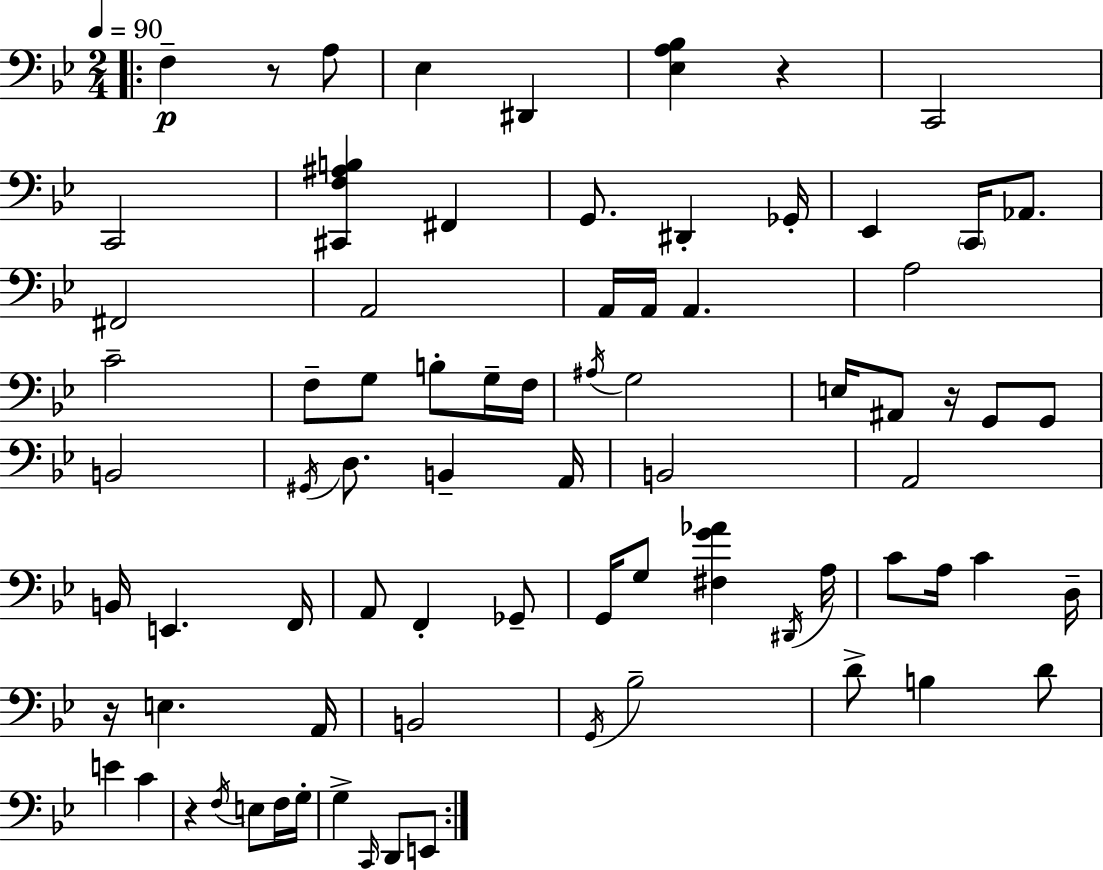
F3/q R/e A3/e Eb3/q D#2/q [Eb3,A3,Bb3]/q R/q C2/h C2/h [C#2,F3,A#3,B3]/q F#2/q G2/e. D#2/q Gb2/s Eb2/q C2/s Ab2/e. F#2/h A2/h A2/s A2/s A2/q. A3/h C4/h F3/e G3/e B3/e G3/s F3/s {A#3/s} G3/h E3/s A#2/e R/s G2/e G2/e B2/h {G#2/s} D3/e. B2/q A2/s B2/h A2/h B2/s E2/q. F2/s A2/e F2/q Gb2/e G2/s G3/e [F#3,G4,Ab4]/q {D#2/s} A3/s C4/e A3/s C4/q D3/s R/s E3/q. A2/s B2/h {G2/s} Bb3/h D4/e B3/q D4/e E4/q C4/q R/q {F3/s} E3/e F3/s G3/s G3/q {C2/s} D2/e E2/e